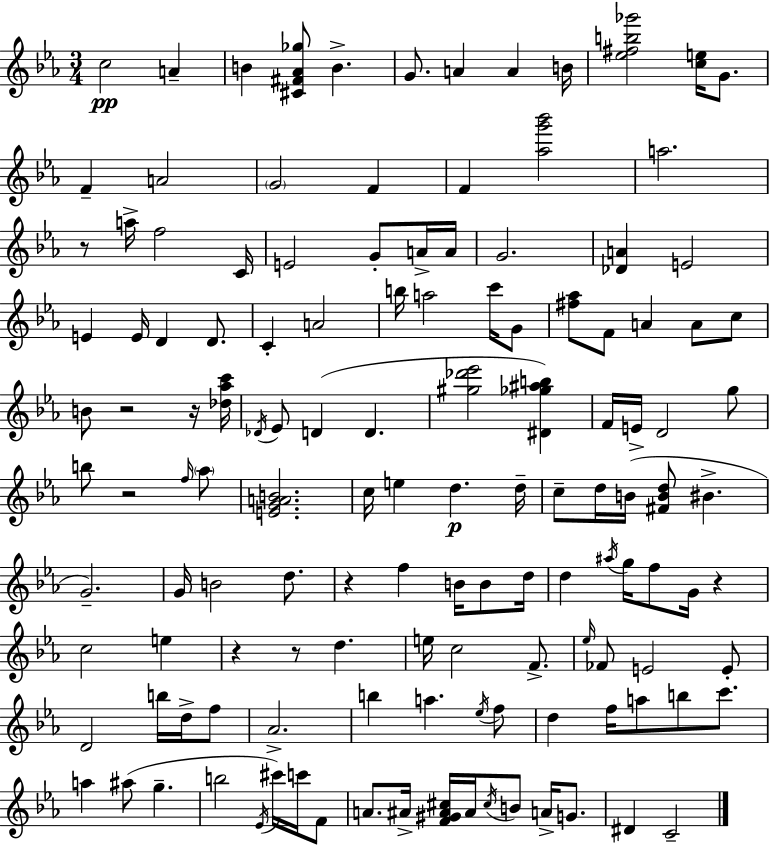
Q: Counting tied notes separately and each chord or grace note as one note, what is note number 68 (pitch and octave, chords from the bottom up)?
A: [F#4,B4,D5]